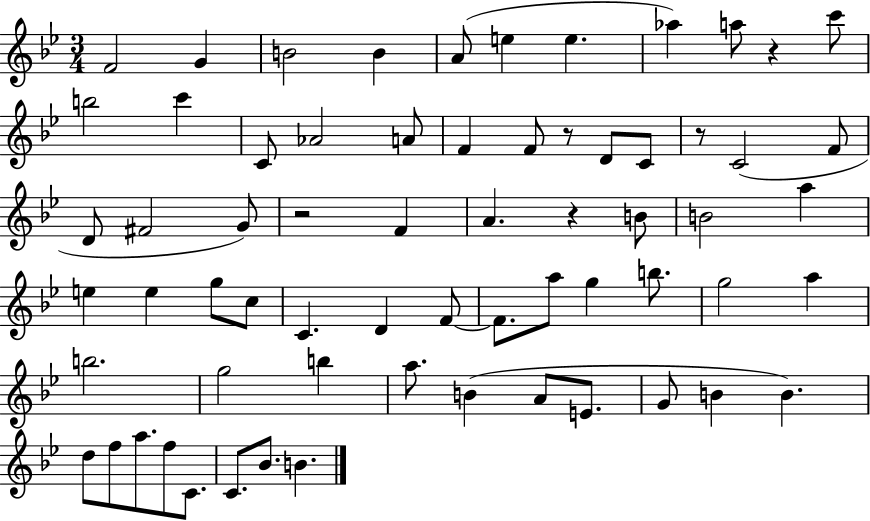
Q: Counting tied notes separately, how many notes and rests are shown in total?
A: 65